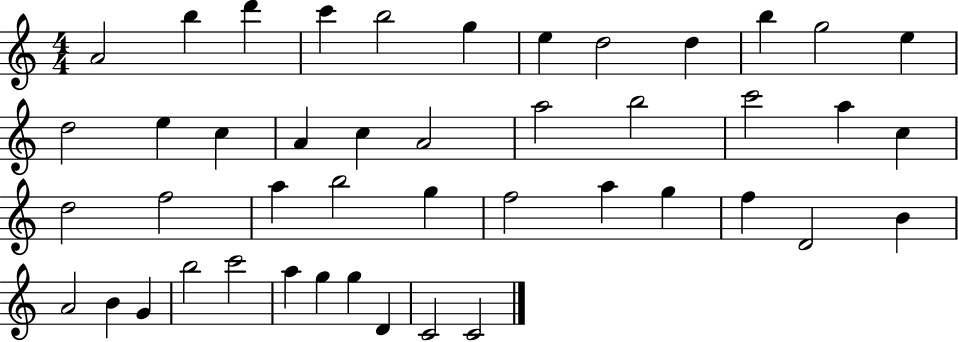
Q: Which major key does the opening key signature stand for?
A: C major